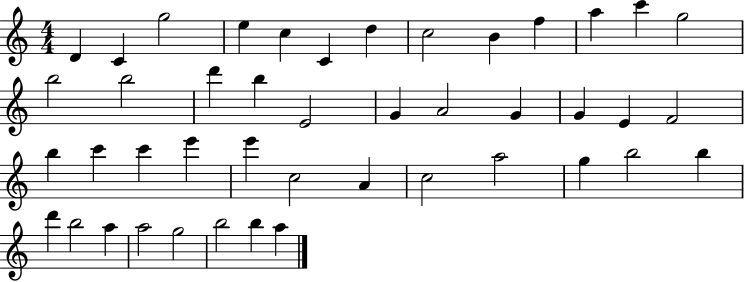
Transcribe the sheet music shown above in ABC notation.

X:1
T:
M:4/4
L:1/8
K:C
D2 C2 g4 | e2 c2 C2 d2 | c4 B2 f2 | a2 c'2 g4 |
b4 b4 | d'2 b2 E4 | G2 A4 G2 | G2 E2 F4 |
b2 c'2 c'2 e'2 | e'2 c4 A2 | c4 a4 | g2 b4 b2 |
d'2 b4 a2 | a4 g4 | b4 b2 a2 |]